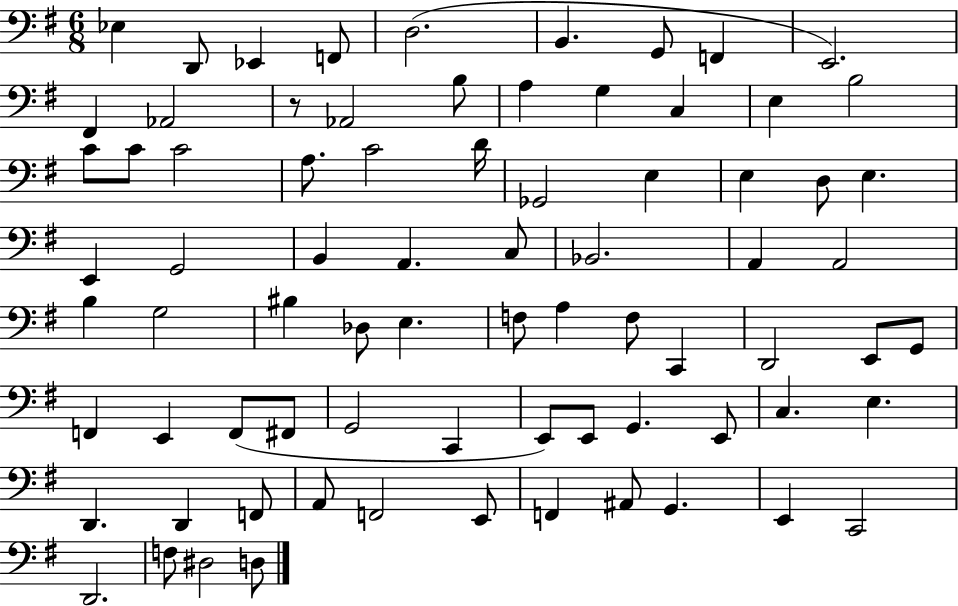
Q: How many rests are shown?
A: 1